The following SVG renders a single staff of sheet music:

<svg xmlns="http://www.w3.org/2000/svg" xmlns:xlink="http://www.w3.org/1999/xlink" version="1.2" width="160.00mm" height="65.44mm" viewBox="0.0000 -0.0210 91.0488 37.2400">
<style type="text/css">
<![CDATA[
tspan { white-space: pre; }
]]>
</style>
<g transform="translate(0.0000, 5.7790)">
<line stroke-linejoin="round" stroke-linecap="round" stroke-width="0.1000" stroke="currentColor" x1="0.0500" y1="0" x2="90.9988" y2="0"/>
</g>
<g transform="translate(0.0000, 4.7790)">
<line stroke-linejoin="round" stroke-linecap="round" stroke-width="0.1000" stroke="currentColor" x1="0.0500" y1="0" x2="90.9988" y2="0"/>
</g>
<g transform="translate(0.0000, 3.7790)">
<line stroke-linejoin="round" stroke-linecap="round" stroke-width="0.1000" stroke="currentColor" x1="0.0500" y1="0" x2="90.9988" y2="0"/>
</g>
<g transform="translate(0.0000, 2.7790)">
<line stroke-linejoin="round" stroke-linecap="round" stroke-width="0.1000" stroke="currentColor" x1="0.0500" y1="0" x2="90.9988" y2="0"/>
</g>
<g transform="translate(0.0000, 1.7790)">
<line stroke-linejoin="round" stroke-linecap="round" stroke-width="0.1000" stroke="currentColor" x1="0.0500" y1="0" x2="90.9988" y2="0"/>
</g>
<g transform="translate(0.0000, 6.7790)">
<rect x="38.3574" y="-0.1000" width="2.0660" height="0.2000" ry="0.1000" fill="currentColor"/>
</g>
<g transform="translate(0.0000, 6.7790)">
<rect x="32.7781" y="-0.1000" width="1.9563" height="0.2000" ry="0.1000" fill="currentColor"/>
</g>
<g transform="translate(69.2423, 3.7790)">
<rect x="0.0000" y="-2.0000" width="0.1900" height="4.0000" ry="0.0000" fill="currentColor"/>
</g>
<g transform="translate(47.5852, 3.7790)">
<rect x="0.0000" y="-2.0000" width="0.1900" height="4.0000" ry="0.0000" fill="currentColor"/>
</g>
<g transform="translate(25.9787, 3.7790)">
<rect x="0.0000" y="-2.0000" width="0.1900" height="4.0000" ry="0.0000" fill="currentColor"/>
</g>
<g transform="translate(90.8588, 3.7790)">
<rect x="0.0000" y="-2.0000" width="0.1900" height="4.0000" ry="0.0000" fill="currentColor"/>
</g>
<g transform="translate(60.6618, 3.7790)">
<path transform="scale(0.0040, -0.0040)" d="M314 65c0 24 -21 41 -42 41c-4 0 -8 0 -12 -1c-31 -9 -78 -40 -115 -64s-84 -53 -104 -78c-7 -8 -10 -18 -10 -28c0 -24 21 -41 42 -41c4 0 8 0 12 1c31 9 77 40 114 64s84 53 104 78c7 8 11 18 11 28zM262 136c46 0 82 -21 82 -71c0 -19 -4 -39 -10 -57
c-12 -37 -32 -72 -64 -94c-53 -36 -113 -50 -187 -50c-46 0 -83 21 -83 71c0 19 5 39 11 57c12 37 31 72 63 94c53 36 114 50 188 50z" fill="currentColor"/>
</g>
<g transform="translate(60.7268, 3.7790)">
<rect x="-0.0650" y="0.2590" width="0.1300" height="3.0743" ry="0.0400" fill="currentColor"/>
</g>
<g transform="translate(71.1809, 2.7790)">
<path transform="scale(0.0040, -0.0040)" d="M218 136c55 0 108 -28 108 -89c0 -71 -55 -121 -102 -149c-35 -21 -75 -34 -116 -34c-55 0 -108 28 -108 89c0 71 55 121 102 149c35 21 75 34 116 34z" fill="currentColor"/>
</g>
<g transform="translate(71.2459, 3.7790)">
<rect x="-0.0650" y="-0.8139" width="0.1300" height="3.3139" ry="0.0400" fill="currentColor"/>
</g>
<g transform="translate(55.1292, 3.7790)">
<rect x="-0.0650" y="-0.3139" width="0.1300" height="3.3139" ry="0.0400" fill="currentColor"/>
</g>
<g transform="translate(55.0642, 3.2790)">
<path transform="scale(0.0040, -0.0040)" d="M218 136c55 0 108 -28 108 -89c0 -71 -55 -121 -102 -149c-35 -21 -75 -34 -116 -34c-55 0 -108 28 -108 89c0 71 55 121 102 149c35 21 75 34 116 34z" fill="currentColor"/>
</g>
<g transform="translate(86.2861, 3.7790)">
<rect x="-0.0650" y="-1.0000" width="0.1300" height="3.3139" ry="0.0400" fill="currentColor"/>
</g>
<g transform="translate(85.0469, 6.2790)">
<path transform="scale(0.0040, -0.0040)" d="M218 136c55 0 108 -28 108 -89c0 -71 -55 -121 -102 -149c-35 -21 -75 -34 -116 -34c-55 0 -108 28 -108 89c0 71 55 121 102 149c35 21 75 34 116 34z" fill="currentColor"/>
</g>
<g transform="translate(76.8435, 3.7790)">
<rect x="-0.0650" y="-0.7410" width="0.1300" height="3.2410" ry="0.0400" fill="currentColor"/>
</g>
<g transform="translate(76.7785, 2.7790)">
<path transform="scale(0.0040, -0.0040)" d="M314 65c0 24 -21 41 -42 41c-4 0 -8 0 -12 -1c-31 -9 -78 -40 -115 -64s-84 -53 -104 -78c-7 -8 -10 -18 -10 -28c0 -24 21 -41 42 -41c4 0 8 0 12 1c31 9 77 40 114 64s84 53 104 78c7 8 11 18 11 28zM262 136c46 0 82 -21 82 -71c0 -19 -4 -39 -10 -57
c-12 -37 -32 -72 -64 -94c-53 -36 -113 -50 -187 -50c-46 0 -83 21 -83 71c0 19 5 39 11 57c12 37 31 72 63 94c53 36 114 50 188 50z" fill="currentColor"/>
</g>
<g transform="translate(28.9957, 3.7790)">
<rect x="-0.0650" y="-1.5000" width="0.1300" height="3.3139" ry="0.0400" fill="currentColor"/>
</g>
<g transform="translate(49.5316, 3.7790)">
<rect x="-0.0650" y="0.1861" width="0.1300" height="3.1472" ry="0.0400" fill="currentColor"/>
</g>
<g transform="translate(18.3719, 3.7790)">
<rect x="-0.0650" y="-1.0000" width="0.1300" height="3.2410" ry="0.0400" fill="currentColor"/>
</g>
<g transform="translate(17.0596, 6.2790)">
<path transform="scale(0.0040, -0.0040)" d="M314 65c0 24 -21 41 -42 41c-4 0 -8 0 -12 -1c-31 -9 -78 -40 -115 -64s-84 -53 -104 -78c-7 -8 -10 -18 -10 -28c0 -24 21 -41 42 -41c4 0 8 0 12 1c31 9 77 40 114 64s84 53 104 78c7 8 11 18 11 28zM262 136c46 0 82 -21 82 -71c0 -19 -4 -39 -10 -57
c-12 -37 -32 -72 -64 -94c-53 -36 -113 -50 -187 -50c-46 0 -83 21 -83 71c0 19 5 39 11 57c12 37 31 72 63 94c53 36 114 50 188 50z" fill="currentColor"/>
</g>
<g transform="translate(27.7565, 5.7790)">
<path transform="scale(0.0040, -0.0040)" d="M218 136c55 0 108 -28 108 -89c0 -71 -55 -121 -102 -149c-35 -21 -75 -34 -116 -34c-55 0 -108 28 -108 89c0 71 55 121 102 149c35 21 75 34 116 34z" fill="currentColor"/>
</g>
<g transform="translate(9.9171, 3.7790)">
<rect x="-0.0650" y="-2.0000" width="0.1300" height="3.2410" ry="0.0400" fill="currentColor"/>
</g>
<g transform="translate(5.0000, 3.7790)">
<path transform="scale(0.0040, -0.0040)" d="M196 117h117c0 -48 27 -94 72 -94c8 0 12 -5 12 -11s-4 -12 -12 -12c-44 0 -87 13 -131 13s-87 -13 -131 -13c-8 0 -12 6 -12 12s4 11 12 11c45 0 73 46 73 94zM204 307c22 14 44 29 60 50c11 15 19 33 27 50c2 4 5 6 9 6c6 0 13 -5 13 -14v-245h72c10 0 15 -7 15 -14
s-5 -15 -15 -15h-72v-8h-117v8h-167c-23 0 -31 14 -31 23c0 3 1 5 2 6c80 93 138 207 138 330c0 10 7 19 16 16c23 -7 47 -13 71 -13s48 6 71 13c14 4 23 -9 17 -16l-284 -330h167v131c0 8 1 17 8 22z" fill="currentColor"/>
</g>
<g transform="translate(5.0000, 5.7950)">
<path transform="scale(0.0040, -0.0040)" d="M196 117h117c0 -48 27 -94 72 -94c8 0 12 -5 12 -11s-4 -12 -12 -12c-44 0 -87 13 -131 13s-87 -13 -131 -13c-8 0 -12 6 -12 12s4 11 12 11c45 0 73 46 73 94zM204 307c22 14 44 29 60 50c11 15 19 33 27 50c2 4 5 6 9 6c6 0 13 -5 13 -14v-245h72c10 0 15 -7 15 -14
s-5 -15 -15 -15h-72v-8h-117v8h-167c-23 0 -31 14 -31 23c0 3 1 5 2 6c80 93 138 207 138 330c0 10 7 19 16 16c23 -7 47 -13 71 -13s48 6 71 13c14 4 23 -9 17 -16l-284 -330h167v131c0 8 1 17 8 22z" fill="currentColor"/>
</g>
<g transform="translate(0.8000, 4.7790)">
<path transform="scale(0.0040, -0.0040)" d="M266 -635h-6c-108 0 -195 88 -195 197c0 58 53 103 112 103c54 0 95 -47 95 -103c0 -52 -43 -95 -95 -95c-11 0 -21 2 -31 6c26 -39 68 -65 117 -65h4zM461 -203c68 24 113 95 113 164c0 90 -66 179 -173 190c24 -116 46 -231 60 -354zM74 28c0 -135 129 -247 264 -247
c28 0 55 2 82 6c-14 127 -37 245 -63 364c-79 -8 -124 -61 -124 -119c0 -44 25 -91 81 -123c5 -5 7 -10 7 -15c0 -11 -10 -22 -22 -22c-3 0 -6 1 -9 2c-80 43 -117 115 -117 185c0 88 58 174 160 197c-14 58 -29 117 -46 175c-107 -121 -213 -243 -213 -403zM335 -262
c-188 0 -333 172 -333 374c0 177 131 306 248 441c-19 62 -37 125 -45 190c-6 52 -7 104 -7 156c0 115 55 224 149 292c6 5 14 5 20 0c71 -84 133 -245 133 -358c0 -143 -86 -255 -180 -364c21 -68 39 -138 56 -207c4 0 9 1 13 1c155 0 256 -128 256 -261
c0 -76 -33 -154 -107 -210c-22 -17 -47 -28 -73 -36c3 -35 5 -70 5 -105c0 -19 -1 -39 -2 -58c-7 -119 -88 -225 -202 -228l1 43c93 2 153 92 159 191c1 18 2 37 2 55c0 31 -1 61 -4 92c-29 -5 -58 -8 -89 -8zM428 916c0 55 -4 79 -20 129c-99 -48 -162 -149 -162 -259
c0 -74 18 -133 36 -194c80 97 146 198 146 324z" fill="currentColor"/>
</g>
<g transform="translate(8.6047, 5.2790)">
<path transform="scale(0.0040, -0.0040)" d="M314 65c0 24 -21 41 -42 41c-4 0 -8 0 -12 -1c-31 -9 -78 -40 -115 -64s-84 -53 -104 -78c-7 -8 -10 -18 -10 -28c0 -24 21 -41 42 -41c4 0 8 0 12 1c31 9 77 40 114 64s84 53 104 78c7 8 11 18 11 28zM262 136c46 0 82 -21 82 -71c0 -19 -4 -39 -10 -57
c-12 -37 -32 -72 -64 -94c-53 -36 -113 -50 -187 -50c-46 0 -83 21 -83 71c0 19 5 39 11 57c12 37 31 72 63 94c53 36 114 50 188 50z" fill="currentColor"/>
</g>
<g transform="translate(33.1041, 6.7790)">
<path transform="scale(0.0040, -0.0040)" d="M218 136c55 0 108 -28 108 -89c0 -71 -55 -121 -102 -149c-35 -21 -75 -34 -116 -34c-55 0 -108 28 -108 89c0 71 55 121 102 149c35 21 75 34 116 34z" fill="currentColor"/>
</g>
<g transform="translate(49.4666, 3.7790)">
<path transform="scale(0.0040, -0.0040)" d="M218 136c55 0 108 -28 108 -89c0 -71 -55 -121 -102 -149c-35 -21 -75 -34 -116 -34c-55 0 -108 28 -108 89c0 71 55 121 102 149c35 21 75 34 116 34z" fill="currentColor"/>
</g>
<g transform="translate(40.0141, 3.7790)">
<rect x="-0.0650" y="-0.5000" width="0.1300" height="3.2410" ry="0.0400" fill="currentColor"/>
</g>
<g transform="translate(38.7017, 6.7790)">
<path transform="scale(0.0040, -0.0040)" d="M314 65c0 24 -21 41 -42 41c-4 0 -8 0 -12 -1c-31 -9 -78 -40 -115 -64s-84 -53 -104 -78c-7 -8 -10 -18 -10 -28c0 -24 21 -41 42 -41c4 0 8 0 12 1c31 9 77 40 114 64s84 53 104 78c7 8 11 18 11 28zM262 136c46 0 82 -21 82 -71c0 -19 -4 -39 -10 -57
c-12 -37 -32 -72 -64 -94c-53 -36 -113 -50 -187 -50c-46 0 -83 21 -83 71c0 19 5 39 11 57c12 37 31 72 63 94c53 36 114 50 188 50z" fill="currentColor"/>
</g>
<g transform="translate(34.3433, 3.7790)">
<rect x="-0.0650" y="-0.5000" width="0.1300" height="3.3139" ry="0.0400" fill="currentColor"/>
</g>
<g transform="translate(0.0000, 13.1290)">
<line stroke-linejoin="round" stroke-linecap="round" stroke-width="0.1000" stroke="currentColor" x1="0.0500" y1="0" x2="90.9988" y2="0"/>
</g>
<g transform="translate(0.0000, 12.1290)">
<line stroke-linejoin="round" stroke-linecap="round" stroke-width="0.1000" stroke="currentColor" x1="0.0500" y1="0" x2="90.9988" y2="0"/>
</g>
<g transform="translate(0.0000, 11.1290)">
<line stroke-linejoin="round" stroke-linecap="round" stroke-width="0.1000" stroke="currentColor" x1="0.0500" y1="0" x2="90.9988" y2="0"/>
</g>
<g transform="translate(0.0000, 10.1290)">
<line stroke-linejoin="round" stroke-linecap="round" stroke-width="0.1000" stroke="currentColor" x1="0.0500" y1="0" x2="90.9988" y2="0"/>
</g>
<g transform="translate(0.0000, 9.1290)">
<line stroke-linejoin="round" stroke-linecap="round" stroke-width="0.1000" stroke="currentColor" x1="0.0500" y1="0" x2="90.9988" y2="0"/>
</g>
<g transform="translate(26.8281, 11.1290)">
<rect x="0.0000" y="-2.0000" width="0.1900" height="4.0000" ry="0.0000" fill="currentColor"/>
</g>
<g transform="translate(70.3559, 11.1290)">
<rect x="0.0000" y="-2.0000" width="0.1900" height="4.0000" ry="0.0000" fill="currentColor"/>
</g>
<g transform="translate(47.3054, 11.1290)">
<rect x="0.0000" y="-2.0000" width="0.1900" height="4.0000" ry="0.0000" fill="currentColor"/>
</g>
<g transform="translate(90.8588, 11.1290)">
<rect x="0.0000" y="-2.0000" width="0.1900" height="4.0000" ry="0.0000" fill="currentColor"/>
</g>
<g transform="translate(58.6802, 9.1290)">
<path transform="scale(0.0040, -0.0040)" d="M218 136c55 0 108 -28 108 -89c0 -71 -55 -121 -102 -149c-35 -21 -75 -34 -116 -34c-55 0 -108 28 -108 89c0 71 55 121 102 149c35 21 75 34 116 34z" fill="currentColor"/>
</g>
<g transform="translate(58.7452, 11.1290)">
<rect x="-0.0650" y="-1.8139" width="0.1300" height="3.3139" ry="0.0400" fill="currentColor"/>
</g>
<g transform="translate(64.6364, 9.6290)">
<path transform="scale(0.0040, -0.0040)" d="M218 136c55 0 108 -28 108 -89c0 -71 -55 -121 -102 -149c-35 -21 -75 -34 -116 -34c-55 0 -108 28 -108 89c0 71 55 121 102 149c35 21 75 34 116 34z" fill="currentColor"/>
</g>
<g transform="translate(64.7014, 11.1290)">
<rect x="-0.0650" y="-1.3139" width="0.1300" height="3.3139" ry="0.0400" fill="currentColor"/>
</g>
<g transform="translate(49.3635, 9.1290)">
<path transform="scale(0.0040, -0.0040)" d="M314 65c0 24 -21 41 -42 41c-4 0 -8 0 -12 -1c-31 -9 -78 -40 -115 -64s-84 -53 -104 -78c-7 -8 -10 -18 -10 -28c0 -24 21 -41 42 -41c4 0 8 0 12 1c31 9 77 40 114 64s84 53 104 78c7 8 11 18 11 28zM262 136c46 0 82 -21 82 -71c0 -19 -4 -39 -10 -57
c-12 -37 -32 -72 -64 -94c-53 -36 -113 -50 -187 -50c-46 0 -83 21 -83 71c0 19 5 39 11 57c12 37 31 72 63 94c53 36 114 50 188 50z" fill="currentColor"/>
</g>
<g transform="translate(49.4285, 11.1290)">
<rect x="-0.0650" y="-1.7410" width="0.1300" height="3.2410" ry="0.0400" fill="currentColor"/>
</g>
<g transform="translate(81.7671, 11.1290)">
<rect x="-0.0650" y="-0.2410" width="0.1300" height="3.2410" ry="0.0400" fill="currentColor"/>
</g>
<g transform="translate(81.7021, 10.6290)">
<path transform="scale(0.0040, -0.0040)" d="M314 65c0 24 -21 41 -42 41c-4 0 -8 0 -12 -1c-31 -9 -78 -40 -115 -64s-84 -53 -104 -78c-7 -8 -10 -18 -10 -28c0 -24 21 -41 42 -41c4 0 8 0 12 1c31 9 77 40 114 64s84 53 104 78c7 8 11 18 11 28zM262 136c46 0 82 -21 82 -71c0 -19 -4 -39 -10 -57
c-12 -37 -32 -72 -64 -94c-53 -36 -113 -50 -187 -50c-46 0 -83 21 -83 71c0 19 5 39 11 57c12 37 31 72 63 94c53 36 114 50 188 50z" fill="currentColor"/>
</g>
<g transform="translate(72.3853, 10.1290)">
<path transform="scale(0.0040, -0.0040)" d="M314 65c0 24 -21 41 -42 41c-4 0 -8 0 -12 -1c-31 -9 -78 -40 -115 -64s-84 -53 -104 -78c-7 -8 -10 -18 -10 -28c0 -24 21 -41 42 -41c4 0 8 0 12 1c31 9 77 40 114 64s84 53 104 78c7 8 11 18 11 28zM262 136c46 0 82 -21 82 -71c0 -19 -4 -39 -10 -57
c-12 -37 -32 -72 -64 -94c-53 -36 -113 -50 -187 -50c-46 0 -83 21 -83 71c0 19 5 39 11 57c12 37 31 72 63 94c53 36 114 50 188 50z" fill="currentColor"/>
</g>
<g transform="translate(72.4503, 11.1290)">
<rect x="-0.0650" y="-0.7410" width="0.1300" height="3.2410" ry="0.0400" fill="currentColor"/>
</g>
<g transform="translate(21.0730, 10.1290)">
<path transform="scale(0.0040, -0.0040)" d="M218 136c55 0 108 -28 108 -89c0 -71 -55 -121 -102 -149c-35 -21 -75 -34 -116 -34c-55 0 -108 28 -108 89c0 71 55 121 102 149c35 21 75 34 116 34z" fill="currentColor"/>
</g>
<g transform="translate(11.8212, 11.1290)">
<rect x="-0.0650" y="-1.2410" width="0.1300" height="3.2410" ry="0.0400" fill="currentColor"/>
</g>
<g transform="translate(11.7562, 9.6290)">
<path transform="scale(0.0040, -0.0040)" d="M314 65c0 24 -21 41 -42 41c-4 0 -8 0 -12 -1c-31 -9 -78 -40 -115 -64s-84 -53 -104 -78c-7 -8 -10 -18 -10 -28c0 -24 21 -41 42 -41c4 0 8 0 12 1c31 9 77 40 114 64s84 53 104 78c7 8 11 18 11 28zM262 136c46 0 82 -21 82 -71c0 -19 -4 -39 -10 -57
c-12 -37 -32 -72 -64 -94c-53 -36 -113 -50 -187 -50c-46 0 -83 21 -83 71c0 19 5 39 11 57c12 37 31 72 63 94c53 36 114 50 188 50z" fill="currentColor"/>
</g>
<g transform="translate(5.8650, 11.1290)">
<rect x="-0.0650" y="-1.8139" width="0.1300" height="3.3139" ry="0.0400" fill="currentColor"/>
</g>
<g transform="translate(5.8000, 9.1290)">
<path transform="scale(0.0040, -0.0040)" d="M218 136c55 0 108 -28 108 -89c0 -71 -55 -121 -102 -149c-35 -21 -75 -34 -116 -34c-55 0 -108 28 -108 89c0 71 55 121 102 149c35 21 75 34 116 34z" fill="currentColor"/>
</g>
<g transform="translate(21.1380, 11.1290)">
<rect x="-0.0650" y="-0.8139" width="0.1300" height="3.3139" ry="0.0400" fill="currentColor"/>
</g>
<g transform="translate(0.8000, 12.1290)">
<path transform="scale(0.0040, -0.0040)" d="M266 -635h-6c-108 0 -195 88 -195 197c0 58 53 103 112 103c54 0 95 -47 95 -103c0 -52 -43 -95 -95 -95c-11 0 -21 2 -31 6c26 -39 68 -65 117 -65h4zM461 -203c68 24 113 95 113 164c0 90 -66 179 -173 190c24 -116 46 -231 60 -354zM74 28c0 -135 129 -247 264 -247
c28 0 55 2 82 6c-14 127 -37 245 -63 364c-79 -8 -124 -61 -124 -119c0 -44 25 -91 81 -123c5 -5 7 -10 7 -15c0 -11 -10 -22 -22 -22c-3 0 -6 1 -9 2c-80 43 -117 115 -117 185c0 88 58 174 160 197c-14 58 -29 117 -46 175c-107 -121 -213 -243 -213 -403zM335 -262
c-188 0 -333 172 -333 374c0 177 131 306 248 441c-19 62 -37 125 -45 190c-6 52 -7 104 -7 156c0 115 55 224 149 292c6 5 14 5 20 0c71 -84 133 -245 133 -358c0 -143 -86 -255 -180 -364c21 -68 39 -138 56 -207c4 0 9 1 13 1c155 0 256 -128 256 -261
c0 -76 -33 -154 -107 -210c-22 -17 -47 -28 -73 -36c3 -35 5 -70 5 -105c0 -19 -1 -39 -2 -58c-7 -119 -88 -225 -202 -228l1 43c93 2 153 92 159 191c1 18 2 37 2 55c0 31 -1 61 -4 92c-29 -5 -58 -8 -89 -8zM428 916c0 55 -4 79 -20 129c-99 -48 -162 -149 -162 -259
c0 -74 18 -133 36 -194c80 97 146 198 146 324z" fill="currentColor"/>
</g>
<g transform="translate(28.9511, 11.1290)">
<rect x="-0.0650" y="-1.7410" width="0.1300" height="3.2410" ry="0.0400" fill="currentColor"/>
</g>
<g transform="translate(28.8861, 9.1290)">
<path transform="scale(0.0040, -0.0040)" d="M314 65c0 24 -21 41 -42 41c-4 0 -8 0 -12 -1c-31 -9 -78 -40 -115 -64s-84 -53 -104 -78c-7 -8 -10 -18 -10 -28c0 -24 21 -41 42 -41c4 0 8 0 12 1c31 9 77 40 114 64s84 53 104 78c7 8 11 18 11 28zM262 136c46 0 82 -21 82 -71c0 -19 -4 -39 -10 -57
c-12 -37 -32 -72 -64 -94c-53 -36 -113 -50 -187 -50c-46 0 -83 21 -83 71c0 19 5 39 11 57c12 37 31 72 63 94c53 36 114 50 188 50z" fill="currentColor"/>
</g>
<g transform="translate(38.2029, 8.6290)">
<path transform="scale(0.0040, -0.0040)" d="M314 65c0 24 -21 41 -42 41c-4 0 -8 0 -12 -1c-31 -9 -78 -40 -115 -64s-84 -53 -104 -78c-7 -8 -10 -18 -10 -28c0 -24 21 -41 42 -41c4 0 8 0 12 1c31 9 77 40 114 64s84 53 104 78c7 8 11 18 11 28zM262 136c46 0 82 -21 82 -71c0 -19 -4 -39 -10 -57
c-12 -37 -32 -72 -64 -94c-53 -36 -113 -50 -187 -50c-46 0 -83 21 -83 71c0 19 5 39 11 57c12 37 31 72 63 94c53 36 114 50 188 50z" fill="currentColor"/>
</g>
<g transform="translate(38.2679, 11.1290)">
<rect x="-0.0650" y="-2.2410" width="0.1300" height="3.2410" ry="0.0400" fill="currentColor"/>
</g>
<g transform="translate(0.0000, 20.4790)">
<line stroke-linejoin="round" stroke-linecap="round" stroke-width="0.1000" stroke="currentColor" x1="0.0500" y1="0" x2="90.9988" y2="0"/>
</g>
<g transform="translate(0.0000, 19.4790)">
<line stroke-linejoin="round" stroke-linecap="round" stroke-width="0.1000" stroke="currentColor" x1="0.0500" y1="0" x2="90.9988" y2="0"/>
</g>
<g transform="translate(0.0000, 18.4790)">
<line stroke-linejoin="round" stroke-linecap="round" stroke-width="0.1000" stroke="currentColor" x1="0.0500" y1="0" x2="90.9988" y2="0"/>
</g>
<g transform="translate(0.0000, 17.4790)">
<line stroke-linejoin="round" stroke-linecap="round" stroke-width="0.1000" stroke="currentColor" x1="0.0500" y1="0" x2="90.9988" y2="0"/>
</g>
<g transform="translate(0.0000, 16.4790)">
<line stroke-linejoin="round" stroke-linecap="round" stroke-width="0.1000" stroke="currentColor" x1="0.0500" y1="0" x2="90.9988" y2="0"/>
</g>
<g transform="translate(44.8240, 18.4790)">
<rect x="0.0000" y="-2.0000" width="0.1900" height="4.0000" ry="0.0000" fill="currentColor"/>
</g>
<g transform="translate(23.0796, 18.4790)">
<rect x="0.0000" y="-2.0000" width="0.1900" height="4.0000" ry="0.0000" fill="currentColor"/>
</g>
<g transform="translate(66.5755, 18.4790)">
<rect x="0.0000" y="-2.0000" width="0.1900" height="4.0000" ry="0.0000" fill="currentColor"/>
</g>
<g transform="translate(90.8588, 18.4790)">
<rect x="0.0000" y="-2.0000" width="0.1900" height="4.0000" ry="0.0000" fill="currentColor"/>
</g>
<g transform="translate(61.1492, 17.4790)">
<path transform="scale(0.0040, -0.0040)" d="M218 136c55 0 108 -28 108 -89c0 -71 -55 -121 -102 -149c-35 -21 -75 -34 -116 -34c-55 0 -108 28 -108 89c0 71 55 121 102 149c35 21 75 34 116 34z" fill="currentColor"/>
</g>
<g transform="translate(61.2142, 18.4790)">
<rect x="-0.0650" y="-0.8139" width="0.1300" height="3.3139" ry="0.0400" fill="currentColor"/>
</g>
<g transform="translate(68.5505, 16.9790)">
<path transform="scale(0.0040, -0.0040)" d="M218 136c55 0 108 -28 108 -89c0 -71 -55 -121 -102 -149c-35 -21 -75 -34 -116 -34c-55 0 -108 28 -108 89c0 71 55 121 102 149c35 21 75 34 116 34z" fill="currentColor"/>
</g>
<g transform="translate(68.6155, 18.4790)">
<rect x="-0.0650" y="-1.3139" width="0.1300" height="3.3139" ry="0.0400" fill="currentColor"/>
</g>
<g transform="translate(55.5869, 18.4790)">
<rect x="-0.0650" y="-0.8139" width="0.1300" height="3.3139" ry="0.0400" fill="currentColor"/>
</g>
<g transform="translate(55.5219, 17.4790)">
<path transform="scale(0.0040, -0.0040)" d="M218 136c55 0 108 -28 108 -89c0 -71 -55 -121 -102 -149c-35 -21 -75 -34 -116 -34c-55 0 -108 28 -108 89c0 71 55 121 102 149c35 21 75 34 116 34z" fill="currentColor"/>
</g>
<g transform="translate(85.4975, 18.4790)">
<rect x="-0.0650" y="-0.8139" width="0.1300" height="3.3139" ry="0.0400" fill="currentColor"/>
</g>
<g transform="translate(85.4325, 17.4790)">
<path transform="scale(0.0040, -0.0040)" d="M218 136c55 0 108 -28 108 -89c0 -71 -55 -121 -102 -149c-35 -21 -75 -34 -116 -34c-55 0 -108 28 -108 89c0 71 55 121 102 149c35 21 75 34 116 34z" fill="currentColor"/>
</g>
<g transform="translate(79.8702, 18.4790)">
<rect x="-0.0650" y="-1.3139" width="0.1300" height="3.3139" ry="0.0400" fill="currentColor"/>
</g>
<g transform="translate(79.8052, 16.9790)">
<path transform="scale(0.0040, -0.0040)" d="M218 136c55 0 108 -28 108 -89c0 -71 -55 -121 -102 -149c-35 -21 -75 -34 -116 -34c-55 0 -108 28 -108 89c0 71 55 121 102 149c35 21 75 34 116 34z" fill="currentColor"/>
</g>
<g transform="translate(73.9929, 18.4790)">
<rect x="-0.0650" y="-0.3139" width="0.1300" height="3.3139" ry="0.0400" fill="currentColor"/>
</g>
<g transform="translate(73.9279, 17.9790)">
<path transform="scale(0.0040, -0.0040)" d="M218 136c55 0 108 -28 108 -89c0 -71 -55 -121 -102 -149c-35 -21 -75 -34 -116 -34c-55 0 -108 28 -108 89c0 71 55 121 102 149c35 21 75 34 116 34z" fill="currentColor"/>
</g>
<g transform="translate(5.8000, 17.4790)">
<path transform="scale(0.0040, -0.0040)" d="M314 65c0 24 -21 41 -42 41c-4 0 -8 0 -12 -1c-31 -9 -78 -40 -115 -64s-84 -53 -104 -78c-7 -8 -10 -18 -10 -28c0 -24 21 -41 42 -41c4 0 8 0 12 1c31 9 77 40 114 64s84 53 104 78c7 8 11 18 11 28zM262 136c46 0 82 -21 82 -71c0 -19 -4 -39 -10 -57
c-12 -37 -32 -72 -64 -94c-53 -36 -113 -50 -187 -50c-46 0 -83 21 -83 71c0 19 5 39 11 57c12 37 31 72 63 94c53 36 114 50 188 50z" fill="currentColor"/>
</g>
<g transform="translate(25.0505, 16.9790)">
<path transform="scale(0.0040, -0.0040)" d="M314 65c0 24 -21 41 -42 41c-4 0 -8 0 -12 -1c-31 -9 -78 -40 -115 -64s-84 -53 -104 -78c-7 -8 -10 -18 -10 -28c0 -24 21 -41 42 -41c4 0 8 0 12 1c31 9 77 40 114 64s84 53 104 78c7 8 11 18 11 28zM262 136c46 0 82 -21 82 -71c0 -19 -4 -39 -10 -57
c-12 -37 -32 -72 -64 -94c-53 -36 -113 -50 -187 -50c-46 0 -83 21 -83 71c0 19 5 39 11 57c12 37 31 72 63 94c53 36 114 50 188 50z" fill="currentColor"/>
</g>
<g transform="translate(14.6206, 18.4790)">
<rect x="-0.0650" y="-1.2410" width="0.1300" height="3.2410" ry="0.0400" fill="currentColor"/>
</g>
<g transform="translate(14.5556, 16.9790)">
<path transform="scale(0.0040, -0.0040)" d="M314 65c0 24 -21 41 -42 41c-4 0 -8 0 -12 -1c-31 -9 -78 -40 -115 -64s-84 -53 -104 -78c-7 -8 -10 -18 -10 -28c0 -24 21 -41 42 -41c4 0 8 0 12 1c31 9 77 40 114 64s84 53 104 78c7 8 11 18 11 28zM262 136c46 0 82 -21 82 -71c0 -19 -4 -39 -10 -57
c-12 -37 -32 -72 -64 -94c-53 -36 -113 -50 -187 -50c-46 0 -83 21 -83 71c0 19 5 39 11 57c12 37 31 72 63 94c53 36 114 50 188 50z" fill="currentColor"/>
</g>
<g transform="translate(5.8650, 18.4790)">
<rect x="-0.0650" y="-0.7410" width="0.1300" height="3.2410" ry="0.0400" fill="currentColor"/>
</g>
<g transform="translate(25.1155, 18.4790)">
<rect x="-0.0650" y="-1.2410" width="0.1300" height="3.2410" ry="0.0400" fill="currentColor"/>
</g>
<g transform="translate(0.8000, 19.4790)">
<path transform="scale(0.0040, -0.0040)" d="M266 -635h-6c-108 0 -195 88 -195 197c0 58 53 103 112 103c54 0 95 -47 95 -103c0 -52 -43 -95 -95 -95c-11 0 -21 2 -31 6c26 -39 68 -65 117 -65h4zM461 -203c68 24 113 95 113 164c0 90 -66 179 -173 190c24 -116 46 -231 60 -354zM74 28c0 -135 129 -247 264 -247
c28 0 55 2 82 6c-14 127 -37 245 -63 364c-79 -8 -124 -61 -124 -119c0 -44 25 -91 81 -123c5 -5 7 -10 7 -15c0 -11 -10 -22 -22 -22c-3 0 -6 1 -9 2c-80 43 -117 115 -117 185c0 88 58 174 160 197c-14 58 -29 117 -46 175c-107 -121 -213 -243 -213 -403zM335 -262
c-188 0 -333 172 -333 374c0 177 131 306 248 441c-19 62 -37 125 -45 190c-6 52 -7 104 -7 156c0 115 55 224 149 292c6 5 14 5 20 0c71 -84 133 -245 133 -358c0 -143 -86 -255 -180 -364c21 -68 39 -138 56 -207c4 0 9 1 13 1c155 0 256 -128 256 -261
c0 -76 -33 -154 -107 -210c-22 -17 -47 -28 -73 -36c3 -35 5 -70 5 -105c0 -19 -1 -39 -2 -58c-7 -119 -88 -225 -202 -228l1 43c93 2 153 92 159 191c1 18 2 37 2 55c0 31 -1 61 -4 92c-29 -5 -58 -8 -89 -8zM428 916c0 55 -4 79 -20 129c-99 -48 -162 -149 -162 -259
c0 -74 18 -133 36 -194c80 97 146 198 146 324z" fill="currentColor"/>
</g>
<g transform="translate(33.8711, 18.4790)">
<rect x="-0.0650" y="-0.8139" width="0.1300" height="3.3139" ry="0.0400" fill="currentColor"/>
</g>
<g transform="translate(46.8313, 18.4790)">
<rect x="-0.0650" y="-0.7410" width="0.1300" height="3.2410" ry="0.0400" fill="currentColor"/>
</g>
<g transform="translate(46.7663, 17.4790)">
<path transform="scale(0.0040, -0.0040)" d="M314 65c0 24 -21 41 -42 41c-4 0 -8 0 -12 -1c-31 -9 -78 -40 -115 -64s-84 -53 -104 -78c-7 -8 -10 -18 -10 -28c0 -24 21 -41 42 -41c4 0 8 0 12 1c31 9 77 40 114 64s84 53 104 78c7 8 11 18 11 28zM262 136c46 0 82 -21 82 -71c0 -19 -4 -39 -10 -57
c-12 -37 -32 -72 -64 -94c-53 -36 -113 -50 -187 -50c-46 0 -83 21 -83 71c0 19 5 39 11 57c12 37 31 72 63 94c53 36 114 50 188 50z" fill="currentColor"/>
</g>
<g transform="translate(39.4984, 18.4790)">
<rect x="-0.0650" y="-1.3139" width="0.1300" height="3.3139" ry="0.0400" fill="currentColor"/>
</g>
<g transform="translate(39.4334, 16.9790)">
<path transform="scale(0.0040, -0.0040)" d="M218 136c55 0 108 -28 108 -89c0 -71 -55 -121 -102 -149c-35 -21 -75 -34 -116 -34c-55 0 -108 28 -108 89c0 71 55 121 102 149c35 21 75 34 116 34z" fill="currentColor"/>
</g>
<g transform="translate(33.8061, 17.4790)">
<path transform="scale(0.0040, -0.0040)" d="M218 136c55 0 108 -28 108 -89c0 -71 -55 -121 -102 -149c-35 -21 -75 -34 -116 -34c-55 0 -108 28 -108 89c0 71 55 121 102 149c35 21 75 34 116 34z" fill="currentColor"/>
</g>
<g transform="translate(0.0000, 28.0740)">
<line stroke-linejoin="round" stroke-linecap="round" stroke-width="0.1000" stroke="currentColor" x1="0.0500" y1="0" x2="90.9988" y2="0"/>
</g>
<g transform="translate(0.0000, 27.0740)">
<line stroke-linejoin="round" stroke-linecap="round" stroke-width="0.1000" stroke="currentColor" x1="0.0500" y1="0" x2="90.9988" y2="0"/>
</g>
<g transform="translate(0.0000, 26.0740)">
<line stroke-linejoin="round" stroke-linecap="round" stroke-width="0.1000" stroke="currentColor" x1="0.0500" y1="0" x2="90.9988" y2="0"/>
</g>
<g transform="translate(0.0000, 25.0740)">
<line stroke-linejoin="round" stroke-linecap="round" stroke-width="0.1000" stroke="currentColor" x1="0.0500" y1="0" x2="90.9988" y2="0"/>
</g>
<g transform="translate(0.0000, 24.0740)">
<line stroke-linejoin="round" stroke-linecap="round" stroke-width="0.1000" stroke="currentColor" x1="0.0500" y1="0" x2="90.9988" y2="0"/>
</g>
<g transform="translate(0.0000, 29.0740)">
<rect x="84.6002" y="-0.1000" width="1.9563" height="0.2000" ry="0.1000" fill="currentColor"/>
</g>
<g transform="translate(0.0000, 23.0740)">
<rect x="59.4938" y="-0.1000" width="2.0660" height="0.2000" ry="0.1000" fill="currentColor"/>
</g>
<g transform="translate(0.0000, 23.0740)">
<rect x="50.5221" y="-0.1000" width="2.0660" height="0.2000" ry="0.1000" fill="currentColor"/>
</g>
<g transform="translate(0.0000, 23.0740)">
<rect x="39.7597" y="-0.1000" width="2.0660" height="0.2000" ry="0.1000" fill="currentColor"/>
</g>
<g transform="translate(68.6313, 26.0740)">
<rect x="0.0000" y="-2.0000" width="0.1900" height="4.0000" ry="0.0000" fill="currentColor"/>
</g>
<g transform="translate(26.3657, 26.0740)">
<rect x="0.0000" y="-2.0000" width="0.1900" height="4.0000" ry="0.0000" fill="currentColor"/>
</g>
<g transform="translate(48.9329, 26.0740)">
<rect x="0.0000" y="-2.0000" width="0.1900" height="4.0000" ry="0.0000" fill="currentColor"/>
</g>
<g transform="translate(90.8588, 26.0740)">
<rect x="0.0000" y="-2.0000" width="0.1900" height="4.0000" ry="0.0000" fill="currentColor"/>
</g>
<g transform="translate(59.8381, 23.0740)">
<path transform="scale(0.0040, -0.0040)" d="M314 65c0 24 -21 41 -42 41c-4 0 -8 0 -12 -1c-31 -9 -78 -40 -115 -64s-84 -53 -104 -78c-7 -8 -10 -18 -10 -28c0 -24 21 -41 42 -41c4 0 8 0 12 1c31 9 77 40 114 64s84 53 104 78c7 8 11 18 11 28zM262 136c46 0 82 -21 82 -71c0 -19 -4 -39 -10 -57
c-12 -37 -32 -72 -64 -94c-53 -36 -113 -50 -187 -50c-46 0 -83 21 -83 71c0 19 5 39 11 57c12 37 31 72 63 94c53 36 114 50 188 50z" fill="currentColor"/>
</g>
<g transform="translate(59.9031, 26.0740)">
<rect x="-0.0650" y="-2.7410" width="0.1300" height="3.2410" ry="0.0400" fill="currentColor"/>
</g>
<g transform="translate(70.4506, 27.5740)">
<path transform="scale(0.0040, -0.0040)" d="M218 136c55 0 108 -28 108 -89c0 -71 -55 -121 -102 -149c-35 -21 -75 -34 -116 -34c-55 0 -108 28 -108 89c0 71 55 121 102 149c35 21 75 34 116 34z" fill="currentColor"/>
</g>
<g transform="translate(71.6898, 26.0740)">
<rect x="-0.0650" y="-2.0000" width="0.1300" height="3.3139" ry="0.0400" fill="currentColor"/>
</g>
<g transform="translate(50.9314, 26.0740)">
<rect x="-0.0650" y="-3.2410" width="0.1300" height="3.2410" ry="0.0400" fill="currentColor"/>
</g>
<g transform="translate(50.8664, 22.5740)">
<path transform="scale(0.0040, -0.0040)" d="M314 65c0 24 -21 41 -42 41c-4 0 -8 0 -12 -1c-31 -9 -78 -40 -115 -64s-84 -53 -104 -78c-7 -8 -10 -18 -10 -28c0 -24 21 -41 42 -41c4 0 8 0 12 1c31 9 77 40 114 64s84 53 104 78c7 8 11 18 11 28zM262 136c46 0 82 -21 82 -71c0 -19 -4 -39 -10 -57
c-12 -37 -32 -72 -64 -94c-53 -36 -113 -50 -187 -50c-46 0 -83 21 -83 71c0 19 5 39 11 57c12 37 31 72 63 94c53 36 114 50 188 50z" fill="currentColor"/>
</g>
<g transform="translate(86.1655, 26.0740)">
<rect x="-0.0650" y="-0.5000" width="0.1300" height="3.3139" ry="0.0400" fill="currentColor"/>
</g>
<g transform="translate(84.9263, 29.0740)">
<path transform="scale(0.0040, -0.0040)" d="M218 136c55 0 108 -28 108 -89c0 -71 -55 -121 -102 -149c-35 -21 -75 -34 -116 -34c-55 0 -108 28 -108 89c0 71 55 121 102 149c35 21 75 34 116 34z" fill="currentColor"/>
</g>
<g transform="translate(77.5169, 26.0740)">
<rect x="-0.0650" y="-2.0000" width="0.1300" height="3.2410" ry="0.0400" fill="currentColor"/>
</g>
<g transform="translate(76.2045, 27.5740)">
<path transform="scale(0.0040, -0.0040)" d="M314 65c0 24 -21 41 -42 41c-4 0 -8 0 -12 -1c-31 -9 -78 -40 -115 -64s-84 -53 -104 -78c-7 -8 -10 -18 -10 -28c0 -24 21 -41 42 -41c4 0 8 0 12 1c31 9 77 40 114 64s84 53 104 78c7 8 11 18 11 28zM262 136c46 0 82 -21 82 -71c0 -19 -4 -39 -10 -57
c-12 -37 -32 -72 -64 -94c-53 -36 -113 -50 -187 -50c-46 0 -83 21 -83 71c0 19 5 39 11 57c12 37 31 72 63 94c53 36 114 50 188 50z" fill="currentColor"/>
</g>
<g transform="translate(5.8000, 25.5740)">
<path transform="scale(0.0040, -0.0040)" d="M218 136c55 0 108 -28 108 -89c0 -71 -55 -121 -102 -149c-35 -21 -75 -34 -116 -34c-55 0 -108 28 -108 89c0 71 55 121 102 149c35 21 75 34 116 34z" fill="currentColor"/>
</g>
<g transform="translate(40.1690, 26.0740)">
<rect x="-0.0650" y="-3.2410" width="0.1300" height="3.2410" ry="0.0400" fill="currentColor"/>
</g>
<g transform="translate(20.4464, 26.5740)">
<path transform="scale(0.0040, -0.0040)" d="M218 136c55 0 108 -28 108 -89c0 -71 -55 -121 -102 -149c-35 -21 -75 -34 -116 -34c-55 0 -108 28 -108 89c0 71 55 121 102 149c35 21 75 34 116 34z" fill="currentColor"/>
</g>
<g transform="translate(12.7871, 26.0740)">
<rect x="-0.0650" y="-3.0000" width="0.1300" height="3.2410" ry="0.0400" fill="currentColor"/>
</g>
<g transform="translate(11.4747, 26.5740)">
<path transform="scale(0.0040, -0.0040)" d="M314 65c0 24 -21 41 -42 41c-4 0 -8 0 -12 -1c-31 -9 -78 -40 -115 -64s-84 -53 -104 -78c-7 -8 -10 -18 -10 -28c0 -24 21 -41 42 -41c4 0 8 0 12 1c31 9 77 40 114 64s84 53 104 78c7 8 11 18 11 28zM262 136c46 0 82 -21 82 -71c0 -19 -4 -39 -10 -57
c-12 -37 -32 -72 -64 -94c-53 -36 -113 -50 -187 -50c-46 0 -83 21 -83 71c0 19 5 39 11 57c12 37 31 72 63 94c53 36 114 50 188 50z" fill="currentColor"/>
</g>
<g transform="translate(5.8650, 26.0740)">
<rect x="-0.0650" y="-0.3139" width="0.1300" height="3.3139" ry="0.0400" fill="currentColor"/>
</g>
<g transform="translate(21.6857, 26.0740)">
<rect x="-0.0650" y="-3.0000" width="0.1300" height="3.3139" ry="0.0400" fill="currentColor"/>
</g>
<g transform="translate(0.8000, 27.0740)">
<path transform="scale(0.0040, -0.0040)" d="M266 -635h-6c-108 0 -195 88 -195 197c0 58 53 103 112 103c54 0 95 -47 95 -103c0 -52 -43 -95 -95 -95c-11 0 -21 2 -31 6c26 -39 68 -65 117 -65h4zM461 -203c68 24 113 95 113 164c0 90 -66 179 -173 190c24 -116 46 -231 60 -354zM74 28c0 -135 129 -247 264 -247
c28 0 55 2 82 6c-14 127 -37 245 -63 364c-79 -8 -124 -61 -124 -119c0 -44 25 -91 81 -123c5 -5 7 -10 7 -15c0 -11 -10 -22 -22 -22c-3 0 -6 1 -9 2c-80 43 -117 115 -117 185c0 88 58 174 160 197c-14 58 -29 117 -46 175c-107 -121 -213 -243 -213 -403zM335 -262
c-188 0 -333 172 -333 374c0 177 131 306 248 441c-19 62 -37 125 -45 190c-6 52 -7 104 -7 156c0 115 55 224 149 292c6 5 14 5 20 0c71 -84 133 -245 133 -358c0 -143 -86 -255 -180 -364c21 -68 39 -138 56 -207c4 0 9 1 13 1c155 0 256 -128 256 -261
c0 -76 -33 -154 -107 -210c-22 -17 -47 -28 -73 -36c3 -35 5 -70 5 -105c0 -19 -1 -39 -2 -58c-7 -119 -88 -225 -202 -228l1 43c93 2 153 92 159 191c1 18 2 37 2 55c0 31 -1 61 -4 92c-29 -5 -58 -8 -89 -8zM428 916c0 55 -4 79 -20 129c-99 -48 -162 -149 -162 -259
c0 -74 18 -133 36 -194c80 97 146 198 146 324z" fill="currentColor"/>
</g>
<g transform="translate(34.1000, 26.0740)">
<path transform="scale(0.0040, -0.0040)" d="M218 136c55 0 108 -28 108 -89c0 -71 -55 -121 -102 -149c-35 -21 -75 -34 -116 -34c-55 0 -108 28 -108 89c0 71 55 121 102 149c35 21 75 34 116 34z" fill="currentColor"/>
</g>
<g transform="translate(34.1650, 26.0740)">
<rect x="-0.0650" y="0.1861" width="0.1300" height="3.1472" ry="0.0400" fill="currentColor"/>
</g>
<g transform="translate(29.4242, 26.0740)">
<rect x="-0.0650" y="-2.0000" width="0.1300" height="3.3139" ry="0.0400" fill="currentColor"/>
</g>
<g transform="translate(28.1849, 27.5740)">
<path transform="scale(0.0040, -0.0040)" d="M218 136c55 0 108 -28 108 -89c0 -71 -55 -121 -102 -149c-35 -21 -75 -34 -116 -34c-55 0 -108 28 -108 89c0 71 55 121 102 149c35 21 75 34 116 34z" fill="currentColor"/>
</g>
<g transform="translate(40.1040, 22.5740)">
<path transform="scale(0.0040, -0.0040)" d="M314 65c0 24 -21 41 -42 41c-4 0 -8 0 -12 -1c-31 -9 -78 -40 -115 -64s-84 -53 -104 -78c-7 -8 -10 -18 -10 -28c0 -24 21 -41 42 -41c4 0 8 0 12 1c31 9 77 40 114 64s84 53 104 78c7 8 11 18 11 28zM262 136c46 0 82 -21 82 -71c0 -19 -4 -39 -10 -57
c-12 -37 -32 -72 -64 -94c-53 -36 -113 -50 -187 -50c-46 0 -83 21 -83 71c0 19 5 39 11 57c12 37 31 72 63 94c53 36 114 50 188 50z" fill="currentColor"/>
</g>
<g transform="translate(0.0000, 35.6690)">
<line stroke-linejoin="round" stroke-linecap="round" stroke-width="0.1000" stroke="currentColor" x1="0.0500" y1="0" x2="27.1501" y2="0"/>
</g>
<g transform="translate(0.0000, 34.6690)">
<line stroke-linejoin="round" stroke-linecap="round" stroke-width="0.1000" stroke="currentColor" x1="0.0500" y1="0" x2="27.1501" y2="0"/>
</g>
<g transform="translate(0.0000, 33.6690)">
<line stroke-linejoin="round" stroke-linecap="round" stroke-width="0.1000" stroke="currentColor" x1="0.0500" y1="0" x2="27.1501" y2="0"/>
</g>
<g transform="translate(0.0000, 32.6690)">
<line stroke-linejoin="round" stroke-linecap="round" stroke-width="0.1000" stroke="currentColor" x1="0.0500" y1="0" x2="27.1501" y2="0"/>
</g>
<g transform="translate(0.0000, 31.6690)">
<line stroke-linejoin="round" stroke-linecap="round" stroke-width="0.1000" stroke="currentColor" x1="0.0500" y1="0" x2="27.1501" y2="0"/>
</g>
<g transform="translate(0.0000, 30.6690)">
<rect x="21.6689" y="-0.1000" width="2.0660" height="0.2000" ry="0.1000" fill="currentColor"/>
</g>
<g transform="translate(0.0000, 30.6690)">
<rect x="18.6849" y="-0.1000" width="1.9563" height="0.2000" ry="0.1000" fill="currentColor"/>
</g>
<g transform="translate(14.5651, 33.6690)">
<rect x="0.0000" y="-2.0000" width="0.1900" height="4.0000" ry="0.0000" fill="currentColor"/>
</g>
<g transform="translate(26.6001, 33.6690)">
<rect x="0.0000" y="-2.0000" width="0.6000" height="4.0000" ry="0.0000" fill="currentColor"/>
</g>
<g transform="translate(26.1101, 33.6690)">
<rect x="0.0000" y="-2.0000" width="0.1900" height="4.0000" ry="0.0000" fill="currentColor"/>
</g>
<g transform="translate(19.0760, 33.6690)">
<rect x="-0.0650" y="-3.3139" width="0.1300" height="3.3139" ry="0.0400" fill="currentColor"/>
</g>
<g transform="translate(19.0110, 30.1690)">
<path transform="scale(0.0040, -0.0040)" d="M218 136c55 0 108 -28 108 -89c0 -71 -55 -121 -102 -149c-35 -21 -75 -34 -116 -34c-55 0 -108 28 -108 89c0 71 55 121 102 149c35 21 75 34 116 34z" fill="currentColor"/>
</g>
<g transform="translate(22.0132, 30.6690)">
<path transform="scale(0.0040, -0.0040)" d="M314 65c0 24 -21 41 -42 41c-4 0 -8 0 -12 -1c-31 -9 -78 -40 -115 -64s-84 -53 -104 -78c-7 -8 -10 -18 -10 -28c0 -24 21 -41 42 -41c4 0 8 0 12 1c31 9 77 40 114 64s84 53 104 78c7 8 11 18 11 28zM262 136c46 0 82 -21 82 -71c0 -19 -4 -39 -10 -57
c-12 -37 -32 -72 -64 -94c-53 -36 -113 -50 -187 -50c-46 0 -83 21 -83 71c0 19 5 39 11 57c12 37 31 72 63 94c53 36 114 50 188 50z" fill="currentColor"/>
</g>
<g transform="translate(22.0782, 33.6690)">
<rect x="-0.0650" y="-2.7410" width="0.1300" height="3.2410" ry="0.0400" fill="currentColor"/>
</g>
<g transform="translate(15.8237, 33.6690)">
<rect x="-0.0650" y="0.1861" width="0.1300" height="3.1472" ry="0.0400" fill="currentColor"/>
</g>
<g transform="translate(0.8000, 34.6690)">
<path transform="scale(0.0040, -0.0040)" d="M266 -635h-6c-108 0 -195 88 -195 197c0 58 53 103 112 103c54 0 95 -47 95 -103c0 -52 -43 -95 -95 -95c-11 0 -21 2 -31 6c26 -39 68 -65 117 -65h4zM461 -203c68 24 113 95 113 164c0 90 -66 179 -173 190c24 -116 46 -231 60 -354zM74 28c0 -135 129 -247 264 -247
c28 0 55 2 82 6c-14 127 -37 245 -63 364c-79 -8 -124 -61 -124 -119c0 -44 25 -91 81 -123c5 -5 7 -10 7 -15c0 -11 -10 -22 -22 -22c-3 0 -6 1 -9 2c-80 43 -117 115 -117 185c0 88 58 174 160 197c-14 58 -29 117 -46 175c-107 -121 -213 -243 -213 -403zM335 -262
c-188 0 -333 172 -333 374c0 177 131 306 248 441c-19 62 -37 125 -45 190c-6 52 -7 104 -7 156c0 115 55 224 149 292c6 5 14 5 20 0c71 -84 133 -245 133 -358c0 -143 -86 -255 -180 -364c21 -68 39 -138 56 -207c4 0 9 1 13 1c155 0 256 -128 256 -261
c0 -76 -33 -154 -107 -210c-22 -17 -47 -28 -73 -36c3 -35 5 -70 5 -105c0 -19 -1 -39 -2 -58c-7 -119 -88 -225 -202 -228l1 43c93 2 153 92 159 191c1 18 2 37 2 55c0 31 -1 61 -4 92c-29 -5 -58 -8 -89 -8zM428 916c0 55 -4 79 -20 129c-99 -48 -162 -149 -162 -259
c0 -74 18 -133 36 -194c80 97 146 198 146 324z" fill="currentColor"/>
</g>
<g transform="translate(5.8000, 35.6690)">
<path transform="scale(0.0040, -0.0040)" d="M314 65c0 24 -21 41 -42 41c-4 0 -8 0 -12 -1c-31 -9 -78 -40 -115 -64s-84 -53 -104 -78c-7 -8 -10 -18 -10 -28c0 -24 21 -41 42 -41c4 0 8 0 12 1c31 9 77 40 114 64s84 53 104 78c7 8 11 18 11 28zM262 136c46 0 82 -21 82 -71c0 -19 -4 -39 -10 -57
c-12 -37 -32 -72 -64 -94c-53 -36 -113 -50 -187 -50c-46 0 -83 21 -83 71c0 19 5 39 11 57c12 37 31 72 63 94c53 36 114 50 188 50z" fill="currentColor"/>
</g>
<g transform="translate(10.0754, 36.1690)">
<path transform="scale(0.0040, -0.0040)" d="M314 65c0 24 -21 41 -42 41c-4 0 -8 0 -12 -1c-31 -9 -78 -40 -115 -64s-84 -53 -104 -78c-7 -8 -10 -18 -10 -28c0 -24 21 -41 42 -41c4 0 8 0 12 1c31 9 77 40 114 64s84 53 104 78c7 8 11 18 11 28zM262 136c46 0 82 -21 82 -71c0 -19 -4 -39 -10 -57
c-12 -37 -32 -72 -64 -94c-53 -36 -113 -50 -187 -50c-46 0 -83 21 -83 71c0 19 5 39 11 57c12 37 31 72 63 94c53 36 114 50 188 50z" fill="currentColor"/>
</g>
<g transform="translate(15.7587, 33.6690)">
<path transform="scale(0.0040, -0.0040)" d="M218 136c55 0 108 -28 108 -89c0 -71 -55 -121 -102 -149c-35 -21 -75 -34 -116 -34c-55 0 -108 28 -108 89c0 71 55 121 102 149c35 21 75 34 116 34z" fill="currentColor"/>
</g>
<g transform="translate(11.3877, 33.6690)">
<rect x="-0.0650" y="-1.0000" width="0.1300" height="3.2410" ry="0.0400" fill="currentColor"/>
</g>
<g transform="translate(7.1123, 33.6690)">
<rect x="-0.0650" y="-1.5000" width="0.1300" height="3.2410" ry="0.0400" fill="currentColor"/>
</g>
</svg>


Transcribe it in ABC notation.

X:1
T:
M:4/4
L:1/8
K:C
F4 D4 | E2 C2 C4 | B2 c2 B4 | d2 d4 D2 |
f2 e4 d2 | f4 g4 | f4 f2 e2 | d4 c4 |
d4 e4 | e4 d2 e2 | d4 d2 d2 | e2 c2 e2 d2 |
c2 A4 A2 | F2 B2 b4 | b4 a4 | F2 F4 C2 |
E4 D4 | B2 b2 a4 |]